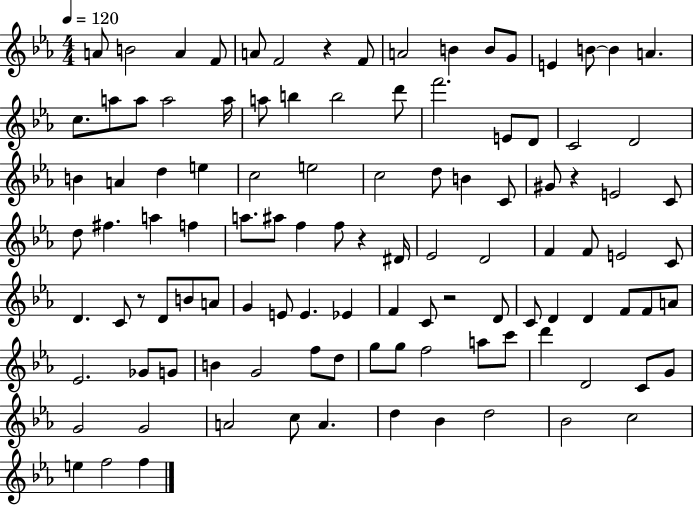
A4/e B4/h A4/q F4/e A4/e F4/h R/q F4/e A4/h B4/q B4/e G4/e E4/q B4/e B4/q A4/q. C5/e. A5/e A5/e A5/h A5/s A5/e B5/q B5/h D6/e F6/h. E4/e D4/e C4/h D4/h B4/q A4/q D5/q E5/q C5/h E5/h C5/h D5/e B4/q C4/e G#4/e R/q E4/h C4/e D5/e F#5/q. A5/q F5/q A5/e. A#5/e F5/q F5/e R/q D#4/s Eb4/h D4/h F4/q F4/e E4/h C4/e D4/q. C4/e R/e D4/e B4/e A4/e G4/q E4/e E4/q. Eb4/q F4/q C4/e R/h D4/e C4/e D4/q D4/q F4/e F4/e A4/e Eb4/h. Gb4/e G4/e B4/q G4/h F5/e D5/e G5/e G5/e F5/h A5/e C6/e D6/q D4/h C4/e G4/e G4/h G4/h A4/h C5/e A4/q. D5/q Bb4/q D5/h Bb4/h C5/h E5/q F5/h F5/q